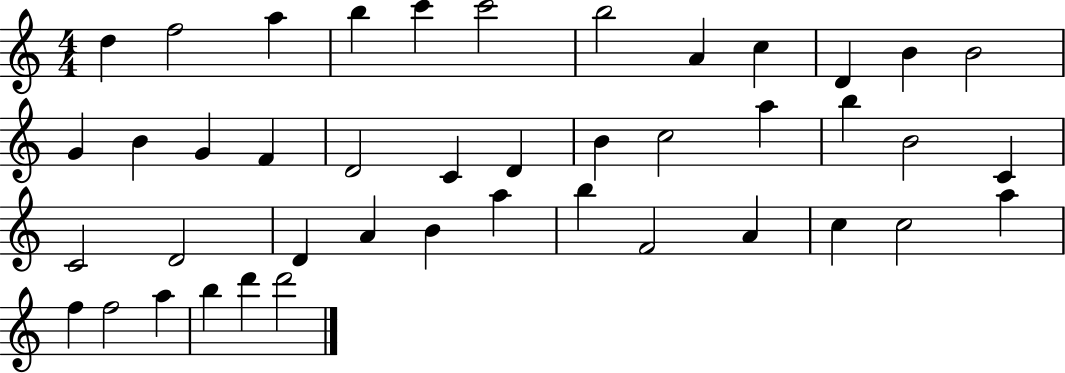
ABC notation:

X:1
T:
M:4/4
L:1/8
K:C
d2 f4 a2 | b2 c'2 c'4 | b4 A2 c2 | D2 B2 B4 |
G2 B2 G2 F2 | D4 C2 D2 | B2 c4 a2 | b2 B4 C2 |
C4 D4 | D2 A2 B2 a2 | b2 F4 A2 | c2 c4 a2 |
f2 f4 a2 | b2 d'2 d'4 |]